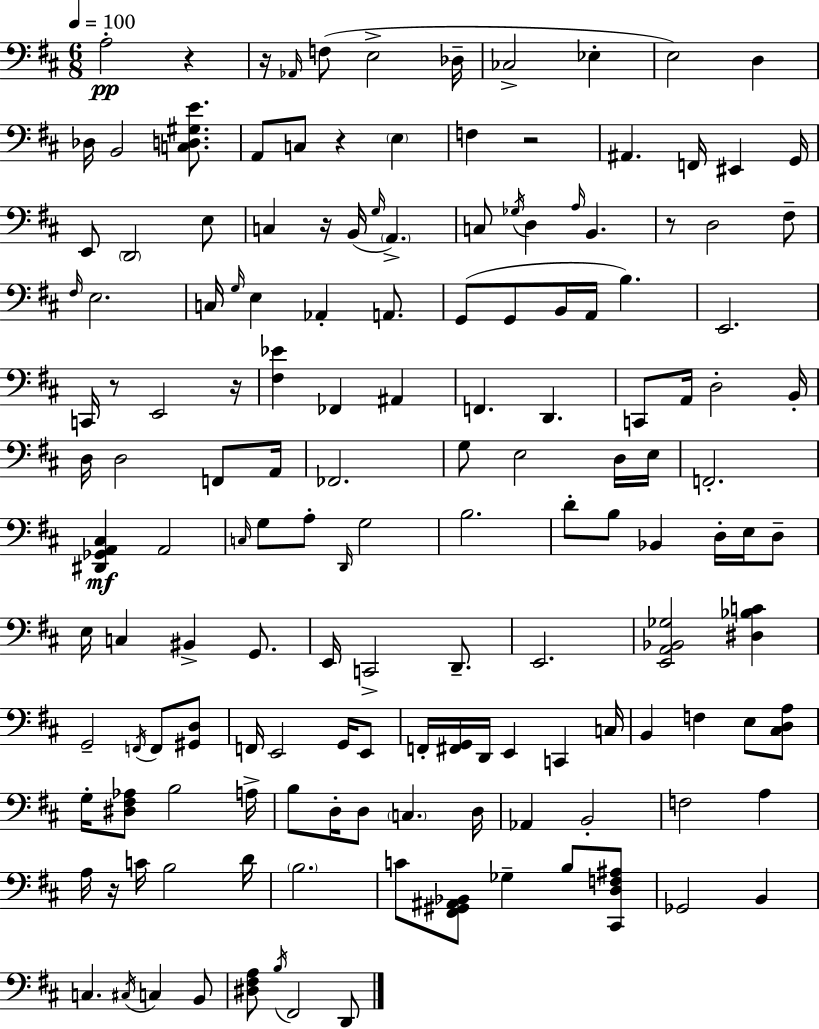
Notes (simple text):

A3/h R/q R/s {Ab2/s} F3/e E3/h Db3/s Cb3/h Eb3/q E3/h D3/q Db3/s B2/h [C3,D3,G#3,E4]/e. A2/e C3/e R/q E3/q F3/q R/h A#2/q. F2/s E#2/q G2/s E2/e D2/h E3/e C3/q R/s B2/s {G3/s} A2/q. C3/e {Gb3/s} D3/q {A3/s} B2/q. R/e D3/h F#3/e {F#3/s} E3/h. C3/s {G3/s} E3/q Ab2/q A2/e. G2/e G2/e B2/s A2/s B3/q. E2/h. C2/s R/e E2/h R/s [F#3,Eb4]/q Fb2/q A#2/q F2/q. D2/q. C2/e A2/s D3/h B2/s D3/s D3/h F2/e A2/s Fb2/h. G3/e E3/h D3/s E3/s F2/h. [D#2,Gb2,A2,C#3]/q A2/h {C3/s} G3/e A3/e {D2/s} G3/h B3/h. D4/e B3/e Bb2/q D3/s E3/s D3/e E3/s C3/q B#2/q G2/e. E2/s C2/h D2/e. E2/h. [E2,A2,Bb2,Gb3]/h [D#3,Bb3,C4]/q G2/h {F2/s} F2/e [G#2,D3]/e F2/s E2/h G2/s E2/e F2/s [F#2,G2]/s D2/s E2/q C2/q C3/s B2/q F3/q E3/e [C#3,D3,A3]/e G3/s [D#3,F#3,Ab3]/e B3/h A3/s B3/e D3/s D3/e C3/q. D3/s Ab2/q B2/h F3/h A3/q A3/s R/s C4/s B3/h D4/s B3/h. C4/e [F#2,G#2,A#2,Bb2]/e Gb3/q B3/e [C#2,D3,F3,A#3]/e Gb2/h B2/q C3/q. {C#3/s} C3/q B2/e [D#3,F#3,A3]/e {B3/s} F#2/h D2/e